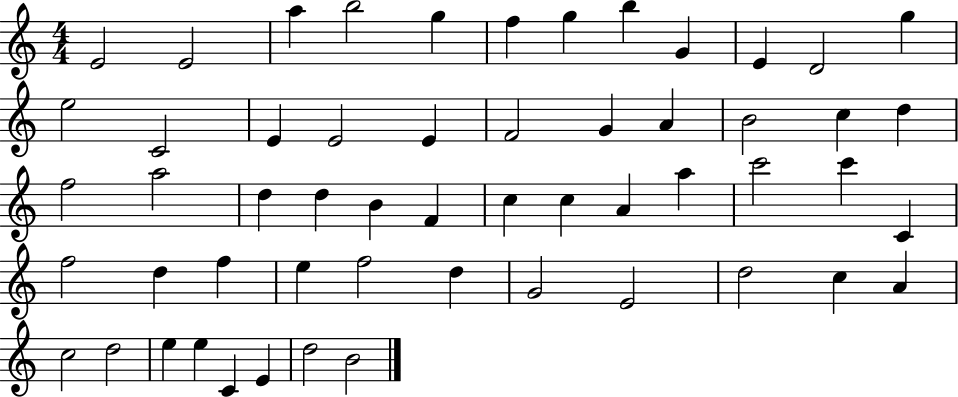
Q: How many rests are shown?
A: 0